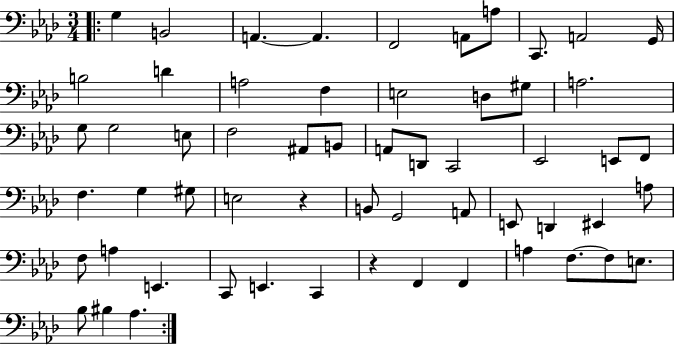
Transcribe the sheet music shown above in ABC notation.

X:1
T:
M:3/4
L:1/8
K:Ab clef=bass
|: G,2 =B,,4 | =A,,3- =A,,3 | F,,4 =A,, =A, | C,,3/2 =A,,4 G,,/2 |
=B,4 =D2 | =A,4 F,2 | =E,4 =D, ^G, | =A,6 |
G, G,4 =E, | F,4 ^A,, =B,, | =A,, =D,, C,,4 | E,,4 =E,, F,, |
F,3 G,2 ^G, | =E,4 z2 | =B,, G,,4 =A,, | =E,, =D,,2 ^E,,2 =A, |
F, =A,2 =E,,3 | C,, =E,,3 C,,2 | z2 F,,2 F,,2 | =A,2 F,3/2- F, =E,3/2 |
B, ^B,2 A,3 :|